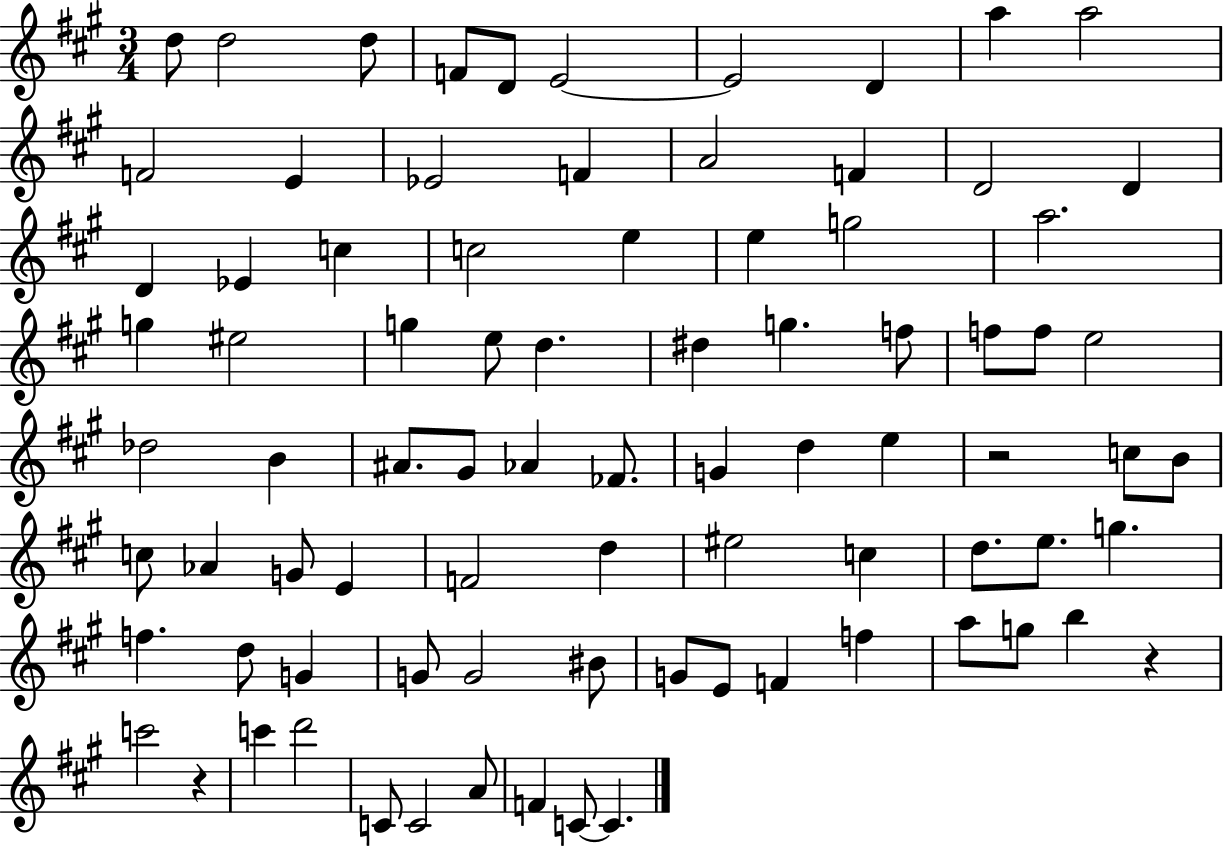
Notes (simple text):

D5/e D5/h D5/e F4/e D4/e E4/h E4/h D4/q A5/q A5/h F4/h E4/q Eb4/h F4/q A4/h F4/q D4/h D4/q D4/q Eb4/q C5/q C5/h E5/q E5/q G5/h A5/h. G5/q E#5/h G5/q E5/e D5/q. D#5/q G5/q. F5/e F5/e F5/e E5/h Db5/h B4/q A#4/e. G#4/e Ab4/q Fb4/e. G4/q D5/q E5/q R/h C5/e B4/e C5/e Ab4/q G4/e E4/q F4/h D5/q E#5/h C5/q D5/e. E5/e. G5/q. F5/q. D5/e G4/q G4/e G4/h B#4/e G4/e E4/e F4/q F5/q A5/e G5/e B5/q R/q C6/h R/q C6/q D6/h C4/e C4/h A4/e F4/q C4/e C4/q.